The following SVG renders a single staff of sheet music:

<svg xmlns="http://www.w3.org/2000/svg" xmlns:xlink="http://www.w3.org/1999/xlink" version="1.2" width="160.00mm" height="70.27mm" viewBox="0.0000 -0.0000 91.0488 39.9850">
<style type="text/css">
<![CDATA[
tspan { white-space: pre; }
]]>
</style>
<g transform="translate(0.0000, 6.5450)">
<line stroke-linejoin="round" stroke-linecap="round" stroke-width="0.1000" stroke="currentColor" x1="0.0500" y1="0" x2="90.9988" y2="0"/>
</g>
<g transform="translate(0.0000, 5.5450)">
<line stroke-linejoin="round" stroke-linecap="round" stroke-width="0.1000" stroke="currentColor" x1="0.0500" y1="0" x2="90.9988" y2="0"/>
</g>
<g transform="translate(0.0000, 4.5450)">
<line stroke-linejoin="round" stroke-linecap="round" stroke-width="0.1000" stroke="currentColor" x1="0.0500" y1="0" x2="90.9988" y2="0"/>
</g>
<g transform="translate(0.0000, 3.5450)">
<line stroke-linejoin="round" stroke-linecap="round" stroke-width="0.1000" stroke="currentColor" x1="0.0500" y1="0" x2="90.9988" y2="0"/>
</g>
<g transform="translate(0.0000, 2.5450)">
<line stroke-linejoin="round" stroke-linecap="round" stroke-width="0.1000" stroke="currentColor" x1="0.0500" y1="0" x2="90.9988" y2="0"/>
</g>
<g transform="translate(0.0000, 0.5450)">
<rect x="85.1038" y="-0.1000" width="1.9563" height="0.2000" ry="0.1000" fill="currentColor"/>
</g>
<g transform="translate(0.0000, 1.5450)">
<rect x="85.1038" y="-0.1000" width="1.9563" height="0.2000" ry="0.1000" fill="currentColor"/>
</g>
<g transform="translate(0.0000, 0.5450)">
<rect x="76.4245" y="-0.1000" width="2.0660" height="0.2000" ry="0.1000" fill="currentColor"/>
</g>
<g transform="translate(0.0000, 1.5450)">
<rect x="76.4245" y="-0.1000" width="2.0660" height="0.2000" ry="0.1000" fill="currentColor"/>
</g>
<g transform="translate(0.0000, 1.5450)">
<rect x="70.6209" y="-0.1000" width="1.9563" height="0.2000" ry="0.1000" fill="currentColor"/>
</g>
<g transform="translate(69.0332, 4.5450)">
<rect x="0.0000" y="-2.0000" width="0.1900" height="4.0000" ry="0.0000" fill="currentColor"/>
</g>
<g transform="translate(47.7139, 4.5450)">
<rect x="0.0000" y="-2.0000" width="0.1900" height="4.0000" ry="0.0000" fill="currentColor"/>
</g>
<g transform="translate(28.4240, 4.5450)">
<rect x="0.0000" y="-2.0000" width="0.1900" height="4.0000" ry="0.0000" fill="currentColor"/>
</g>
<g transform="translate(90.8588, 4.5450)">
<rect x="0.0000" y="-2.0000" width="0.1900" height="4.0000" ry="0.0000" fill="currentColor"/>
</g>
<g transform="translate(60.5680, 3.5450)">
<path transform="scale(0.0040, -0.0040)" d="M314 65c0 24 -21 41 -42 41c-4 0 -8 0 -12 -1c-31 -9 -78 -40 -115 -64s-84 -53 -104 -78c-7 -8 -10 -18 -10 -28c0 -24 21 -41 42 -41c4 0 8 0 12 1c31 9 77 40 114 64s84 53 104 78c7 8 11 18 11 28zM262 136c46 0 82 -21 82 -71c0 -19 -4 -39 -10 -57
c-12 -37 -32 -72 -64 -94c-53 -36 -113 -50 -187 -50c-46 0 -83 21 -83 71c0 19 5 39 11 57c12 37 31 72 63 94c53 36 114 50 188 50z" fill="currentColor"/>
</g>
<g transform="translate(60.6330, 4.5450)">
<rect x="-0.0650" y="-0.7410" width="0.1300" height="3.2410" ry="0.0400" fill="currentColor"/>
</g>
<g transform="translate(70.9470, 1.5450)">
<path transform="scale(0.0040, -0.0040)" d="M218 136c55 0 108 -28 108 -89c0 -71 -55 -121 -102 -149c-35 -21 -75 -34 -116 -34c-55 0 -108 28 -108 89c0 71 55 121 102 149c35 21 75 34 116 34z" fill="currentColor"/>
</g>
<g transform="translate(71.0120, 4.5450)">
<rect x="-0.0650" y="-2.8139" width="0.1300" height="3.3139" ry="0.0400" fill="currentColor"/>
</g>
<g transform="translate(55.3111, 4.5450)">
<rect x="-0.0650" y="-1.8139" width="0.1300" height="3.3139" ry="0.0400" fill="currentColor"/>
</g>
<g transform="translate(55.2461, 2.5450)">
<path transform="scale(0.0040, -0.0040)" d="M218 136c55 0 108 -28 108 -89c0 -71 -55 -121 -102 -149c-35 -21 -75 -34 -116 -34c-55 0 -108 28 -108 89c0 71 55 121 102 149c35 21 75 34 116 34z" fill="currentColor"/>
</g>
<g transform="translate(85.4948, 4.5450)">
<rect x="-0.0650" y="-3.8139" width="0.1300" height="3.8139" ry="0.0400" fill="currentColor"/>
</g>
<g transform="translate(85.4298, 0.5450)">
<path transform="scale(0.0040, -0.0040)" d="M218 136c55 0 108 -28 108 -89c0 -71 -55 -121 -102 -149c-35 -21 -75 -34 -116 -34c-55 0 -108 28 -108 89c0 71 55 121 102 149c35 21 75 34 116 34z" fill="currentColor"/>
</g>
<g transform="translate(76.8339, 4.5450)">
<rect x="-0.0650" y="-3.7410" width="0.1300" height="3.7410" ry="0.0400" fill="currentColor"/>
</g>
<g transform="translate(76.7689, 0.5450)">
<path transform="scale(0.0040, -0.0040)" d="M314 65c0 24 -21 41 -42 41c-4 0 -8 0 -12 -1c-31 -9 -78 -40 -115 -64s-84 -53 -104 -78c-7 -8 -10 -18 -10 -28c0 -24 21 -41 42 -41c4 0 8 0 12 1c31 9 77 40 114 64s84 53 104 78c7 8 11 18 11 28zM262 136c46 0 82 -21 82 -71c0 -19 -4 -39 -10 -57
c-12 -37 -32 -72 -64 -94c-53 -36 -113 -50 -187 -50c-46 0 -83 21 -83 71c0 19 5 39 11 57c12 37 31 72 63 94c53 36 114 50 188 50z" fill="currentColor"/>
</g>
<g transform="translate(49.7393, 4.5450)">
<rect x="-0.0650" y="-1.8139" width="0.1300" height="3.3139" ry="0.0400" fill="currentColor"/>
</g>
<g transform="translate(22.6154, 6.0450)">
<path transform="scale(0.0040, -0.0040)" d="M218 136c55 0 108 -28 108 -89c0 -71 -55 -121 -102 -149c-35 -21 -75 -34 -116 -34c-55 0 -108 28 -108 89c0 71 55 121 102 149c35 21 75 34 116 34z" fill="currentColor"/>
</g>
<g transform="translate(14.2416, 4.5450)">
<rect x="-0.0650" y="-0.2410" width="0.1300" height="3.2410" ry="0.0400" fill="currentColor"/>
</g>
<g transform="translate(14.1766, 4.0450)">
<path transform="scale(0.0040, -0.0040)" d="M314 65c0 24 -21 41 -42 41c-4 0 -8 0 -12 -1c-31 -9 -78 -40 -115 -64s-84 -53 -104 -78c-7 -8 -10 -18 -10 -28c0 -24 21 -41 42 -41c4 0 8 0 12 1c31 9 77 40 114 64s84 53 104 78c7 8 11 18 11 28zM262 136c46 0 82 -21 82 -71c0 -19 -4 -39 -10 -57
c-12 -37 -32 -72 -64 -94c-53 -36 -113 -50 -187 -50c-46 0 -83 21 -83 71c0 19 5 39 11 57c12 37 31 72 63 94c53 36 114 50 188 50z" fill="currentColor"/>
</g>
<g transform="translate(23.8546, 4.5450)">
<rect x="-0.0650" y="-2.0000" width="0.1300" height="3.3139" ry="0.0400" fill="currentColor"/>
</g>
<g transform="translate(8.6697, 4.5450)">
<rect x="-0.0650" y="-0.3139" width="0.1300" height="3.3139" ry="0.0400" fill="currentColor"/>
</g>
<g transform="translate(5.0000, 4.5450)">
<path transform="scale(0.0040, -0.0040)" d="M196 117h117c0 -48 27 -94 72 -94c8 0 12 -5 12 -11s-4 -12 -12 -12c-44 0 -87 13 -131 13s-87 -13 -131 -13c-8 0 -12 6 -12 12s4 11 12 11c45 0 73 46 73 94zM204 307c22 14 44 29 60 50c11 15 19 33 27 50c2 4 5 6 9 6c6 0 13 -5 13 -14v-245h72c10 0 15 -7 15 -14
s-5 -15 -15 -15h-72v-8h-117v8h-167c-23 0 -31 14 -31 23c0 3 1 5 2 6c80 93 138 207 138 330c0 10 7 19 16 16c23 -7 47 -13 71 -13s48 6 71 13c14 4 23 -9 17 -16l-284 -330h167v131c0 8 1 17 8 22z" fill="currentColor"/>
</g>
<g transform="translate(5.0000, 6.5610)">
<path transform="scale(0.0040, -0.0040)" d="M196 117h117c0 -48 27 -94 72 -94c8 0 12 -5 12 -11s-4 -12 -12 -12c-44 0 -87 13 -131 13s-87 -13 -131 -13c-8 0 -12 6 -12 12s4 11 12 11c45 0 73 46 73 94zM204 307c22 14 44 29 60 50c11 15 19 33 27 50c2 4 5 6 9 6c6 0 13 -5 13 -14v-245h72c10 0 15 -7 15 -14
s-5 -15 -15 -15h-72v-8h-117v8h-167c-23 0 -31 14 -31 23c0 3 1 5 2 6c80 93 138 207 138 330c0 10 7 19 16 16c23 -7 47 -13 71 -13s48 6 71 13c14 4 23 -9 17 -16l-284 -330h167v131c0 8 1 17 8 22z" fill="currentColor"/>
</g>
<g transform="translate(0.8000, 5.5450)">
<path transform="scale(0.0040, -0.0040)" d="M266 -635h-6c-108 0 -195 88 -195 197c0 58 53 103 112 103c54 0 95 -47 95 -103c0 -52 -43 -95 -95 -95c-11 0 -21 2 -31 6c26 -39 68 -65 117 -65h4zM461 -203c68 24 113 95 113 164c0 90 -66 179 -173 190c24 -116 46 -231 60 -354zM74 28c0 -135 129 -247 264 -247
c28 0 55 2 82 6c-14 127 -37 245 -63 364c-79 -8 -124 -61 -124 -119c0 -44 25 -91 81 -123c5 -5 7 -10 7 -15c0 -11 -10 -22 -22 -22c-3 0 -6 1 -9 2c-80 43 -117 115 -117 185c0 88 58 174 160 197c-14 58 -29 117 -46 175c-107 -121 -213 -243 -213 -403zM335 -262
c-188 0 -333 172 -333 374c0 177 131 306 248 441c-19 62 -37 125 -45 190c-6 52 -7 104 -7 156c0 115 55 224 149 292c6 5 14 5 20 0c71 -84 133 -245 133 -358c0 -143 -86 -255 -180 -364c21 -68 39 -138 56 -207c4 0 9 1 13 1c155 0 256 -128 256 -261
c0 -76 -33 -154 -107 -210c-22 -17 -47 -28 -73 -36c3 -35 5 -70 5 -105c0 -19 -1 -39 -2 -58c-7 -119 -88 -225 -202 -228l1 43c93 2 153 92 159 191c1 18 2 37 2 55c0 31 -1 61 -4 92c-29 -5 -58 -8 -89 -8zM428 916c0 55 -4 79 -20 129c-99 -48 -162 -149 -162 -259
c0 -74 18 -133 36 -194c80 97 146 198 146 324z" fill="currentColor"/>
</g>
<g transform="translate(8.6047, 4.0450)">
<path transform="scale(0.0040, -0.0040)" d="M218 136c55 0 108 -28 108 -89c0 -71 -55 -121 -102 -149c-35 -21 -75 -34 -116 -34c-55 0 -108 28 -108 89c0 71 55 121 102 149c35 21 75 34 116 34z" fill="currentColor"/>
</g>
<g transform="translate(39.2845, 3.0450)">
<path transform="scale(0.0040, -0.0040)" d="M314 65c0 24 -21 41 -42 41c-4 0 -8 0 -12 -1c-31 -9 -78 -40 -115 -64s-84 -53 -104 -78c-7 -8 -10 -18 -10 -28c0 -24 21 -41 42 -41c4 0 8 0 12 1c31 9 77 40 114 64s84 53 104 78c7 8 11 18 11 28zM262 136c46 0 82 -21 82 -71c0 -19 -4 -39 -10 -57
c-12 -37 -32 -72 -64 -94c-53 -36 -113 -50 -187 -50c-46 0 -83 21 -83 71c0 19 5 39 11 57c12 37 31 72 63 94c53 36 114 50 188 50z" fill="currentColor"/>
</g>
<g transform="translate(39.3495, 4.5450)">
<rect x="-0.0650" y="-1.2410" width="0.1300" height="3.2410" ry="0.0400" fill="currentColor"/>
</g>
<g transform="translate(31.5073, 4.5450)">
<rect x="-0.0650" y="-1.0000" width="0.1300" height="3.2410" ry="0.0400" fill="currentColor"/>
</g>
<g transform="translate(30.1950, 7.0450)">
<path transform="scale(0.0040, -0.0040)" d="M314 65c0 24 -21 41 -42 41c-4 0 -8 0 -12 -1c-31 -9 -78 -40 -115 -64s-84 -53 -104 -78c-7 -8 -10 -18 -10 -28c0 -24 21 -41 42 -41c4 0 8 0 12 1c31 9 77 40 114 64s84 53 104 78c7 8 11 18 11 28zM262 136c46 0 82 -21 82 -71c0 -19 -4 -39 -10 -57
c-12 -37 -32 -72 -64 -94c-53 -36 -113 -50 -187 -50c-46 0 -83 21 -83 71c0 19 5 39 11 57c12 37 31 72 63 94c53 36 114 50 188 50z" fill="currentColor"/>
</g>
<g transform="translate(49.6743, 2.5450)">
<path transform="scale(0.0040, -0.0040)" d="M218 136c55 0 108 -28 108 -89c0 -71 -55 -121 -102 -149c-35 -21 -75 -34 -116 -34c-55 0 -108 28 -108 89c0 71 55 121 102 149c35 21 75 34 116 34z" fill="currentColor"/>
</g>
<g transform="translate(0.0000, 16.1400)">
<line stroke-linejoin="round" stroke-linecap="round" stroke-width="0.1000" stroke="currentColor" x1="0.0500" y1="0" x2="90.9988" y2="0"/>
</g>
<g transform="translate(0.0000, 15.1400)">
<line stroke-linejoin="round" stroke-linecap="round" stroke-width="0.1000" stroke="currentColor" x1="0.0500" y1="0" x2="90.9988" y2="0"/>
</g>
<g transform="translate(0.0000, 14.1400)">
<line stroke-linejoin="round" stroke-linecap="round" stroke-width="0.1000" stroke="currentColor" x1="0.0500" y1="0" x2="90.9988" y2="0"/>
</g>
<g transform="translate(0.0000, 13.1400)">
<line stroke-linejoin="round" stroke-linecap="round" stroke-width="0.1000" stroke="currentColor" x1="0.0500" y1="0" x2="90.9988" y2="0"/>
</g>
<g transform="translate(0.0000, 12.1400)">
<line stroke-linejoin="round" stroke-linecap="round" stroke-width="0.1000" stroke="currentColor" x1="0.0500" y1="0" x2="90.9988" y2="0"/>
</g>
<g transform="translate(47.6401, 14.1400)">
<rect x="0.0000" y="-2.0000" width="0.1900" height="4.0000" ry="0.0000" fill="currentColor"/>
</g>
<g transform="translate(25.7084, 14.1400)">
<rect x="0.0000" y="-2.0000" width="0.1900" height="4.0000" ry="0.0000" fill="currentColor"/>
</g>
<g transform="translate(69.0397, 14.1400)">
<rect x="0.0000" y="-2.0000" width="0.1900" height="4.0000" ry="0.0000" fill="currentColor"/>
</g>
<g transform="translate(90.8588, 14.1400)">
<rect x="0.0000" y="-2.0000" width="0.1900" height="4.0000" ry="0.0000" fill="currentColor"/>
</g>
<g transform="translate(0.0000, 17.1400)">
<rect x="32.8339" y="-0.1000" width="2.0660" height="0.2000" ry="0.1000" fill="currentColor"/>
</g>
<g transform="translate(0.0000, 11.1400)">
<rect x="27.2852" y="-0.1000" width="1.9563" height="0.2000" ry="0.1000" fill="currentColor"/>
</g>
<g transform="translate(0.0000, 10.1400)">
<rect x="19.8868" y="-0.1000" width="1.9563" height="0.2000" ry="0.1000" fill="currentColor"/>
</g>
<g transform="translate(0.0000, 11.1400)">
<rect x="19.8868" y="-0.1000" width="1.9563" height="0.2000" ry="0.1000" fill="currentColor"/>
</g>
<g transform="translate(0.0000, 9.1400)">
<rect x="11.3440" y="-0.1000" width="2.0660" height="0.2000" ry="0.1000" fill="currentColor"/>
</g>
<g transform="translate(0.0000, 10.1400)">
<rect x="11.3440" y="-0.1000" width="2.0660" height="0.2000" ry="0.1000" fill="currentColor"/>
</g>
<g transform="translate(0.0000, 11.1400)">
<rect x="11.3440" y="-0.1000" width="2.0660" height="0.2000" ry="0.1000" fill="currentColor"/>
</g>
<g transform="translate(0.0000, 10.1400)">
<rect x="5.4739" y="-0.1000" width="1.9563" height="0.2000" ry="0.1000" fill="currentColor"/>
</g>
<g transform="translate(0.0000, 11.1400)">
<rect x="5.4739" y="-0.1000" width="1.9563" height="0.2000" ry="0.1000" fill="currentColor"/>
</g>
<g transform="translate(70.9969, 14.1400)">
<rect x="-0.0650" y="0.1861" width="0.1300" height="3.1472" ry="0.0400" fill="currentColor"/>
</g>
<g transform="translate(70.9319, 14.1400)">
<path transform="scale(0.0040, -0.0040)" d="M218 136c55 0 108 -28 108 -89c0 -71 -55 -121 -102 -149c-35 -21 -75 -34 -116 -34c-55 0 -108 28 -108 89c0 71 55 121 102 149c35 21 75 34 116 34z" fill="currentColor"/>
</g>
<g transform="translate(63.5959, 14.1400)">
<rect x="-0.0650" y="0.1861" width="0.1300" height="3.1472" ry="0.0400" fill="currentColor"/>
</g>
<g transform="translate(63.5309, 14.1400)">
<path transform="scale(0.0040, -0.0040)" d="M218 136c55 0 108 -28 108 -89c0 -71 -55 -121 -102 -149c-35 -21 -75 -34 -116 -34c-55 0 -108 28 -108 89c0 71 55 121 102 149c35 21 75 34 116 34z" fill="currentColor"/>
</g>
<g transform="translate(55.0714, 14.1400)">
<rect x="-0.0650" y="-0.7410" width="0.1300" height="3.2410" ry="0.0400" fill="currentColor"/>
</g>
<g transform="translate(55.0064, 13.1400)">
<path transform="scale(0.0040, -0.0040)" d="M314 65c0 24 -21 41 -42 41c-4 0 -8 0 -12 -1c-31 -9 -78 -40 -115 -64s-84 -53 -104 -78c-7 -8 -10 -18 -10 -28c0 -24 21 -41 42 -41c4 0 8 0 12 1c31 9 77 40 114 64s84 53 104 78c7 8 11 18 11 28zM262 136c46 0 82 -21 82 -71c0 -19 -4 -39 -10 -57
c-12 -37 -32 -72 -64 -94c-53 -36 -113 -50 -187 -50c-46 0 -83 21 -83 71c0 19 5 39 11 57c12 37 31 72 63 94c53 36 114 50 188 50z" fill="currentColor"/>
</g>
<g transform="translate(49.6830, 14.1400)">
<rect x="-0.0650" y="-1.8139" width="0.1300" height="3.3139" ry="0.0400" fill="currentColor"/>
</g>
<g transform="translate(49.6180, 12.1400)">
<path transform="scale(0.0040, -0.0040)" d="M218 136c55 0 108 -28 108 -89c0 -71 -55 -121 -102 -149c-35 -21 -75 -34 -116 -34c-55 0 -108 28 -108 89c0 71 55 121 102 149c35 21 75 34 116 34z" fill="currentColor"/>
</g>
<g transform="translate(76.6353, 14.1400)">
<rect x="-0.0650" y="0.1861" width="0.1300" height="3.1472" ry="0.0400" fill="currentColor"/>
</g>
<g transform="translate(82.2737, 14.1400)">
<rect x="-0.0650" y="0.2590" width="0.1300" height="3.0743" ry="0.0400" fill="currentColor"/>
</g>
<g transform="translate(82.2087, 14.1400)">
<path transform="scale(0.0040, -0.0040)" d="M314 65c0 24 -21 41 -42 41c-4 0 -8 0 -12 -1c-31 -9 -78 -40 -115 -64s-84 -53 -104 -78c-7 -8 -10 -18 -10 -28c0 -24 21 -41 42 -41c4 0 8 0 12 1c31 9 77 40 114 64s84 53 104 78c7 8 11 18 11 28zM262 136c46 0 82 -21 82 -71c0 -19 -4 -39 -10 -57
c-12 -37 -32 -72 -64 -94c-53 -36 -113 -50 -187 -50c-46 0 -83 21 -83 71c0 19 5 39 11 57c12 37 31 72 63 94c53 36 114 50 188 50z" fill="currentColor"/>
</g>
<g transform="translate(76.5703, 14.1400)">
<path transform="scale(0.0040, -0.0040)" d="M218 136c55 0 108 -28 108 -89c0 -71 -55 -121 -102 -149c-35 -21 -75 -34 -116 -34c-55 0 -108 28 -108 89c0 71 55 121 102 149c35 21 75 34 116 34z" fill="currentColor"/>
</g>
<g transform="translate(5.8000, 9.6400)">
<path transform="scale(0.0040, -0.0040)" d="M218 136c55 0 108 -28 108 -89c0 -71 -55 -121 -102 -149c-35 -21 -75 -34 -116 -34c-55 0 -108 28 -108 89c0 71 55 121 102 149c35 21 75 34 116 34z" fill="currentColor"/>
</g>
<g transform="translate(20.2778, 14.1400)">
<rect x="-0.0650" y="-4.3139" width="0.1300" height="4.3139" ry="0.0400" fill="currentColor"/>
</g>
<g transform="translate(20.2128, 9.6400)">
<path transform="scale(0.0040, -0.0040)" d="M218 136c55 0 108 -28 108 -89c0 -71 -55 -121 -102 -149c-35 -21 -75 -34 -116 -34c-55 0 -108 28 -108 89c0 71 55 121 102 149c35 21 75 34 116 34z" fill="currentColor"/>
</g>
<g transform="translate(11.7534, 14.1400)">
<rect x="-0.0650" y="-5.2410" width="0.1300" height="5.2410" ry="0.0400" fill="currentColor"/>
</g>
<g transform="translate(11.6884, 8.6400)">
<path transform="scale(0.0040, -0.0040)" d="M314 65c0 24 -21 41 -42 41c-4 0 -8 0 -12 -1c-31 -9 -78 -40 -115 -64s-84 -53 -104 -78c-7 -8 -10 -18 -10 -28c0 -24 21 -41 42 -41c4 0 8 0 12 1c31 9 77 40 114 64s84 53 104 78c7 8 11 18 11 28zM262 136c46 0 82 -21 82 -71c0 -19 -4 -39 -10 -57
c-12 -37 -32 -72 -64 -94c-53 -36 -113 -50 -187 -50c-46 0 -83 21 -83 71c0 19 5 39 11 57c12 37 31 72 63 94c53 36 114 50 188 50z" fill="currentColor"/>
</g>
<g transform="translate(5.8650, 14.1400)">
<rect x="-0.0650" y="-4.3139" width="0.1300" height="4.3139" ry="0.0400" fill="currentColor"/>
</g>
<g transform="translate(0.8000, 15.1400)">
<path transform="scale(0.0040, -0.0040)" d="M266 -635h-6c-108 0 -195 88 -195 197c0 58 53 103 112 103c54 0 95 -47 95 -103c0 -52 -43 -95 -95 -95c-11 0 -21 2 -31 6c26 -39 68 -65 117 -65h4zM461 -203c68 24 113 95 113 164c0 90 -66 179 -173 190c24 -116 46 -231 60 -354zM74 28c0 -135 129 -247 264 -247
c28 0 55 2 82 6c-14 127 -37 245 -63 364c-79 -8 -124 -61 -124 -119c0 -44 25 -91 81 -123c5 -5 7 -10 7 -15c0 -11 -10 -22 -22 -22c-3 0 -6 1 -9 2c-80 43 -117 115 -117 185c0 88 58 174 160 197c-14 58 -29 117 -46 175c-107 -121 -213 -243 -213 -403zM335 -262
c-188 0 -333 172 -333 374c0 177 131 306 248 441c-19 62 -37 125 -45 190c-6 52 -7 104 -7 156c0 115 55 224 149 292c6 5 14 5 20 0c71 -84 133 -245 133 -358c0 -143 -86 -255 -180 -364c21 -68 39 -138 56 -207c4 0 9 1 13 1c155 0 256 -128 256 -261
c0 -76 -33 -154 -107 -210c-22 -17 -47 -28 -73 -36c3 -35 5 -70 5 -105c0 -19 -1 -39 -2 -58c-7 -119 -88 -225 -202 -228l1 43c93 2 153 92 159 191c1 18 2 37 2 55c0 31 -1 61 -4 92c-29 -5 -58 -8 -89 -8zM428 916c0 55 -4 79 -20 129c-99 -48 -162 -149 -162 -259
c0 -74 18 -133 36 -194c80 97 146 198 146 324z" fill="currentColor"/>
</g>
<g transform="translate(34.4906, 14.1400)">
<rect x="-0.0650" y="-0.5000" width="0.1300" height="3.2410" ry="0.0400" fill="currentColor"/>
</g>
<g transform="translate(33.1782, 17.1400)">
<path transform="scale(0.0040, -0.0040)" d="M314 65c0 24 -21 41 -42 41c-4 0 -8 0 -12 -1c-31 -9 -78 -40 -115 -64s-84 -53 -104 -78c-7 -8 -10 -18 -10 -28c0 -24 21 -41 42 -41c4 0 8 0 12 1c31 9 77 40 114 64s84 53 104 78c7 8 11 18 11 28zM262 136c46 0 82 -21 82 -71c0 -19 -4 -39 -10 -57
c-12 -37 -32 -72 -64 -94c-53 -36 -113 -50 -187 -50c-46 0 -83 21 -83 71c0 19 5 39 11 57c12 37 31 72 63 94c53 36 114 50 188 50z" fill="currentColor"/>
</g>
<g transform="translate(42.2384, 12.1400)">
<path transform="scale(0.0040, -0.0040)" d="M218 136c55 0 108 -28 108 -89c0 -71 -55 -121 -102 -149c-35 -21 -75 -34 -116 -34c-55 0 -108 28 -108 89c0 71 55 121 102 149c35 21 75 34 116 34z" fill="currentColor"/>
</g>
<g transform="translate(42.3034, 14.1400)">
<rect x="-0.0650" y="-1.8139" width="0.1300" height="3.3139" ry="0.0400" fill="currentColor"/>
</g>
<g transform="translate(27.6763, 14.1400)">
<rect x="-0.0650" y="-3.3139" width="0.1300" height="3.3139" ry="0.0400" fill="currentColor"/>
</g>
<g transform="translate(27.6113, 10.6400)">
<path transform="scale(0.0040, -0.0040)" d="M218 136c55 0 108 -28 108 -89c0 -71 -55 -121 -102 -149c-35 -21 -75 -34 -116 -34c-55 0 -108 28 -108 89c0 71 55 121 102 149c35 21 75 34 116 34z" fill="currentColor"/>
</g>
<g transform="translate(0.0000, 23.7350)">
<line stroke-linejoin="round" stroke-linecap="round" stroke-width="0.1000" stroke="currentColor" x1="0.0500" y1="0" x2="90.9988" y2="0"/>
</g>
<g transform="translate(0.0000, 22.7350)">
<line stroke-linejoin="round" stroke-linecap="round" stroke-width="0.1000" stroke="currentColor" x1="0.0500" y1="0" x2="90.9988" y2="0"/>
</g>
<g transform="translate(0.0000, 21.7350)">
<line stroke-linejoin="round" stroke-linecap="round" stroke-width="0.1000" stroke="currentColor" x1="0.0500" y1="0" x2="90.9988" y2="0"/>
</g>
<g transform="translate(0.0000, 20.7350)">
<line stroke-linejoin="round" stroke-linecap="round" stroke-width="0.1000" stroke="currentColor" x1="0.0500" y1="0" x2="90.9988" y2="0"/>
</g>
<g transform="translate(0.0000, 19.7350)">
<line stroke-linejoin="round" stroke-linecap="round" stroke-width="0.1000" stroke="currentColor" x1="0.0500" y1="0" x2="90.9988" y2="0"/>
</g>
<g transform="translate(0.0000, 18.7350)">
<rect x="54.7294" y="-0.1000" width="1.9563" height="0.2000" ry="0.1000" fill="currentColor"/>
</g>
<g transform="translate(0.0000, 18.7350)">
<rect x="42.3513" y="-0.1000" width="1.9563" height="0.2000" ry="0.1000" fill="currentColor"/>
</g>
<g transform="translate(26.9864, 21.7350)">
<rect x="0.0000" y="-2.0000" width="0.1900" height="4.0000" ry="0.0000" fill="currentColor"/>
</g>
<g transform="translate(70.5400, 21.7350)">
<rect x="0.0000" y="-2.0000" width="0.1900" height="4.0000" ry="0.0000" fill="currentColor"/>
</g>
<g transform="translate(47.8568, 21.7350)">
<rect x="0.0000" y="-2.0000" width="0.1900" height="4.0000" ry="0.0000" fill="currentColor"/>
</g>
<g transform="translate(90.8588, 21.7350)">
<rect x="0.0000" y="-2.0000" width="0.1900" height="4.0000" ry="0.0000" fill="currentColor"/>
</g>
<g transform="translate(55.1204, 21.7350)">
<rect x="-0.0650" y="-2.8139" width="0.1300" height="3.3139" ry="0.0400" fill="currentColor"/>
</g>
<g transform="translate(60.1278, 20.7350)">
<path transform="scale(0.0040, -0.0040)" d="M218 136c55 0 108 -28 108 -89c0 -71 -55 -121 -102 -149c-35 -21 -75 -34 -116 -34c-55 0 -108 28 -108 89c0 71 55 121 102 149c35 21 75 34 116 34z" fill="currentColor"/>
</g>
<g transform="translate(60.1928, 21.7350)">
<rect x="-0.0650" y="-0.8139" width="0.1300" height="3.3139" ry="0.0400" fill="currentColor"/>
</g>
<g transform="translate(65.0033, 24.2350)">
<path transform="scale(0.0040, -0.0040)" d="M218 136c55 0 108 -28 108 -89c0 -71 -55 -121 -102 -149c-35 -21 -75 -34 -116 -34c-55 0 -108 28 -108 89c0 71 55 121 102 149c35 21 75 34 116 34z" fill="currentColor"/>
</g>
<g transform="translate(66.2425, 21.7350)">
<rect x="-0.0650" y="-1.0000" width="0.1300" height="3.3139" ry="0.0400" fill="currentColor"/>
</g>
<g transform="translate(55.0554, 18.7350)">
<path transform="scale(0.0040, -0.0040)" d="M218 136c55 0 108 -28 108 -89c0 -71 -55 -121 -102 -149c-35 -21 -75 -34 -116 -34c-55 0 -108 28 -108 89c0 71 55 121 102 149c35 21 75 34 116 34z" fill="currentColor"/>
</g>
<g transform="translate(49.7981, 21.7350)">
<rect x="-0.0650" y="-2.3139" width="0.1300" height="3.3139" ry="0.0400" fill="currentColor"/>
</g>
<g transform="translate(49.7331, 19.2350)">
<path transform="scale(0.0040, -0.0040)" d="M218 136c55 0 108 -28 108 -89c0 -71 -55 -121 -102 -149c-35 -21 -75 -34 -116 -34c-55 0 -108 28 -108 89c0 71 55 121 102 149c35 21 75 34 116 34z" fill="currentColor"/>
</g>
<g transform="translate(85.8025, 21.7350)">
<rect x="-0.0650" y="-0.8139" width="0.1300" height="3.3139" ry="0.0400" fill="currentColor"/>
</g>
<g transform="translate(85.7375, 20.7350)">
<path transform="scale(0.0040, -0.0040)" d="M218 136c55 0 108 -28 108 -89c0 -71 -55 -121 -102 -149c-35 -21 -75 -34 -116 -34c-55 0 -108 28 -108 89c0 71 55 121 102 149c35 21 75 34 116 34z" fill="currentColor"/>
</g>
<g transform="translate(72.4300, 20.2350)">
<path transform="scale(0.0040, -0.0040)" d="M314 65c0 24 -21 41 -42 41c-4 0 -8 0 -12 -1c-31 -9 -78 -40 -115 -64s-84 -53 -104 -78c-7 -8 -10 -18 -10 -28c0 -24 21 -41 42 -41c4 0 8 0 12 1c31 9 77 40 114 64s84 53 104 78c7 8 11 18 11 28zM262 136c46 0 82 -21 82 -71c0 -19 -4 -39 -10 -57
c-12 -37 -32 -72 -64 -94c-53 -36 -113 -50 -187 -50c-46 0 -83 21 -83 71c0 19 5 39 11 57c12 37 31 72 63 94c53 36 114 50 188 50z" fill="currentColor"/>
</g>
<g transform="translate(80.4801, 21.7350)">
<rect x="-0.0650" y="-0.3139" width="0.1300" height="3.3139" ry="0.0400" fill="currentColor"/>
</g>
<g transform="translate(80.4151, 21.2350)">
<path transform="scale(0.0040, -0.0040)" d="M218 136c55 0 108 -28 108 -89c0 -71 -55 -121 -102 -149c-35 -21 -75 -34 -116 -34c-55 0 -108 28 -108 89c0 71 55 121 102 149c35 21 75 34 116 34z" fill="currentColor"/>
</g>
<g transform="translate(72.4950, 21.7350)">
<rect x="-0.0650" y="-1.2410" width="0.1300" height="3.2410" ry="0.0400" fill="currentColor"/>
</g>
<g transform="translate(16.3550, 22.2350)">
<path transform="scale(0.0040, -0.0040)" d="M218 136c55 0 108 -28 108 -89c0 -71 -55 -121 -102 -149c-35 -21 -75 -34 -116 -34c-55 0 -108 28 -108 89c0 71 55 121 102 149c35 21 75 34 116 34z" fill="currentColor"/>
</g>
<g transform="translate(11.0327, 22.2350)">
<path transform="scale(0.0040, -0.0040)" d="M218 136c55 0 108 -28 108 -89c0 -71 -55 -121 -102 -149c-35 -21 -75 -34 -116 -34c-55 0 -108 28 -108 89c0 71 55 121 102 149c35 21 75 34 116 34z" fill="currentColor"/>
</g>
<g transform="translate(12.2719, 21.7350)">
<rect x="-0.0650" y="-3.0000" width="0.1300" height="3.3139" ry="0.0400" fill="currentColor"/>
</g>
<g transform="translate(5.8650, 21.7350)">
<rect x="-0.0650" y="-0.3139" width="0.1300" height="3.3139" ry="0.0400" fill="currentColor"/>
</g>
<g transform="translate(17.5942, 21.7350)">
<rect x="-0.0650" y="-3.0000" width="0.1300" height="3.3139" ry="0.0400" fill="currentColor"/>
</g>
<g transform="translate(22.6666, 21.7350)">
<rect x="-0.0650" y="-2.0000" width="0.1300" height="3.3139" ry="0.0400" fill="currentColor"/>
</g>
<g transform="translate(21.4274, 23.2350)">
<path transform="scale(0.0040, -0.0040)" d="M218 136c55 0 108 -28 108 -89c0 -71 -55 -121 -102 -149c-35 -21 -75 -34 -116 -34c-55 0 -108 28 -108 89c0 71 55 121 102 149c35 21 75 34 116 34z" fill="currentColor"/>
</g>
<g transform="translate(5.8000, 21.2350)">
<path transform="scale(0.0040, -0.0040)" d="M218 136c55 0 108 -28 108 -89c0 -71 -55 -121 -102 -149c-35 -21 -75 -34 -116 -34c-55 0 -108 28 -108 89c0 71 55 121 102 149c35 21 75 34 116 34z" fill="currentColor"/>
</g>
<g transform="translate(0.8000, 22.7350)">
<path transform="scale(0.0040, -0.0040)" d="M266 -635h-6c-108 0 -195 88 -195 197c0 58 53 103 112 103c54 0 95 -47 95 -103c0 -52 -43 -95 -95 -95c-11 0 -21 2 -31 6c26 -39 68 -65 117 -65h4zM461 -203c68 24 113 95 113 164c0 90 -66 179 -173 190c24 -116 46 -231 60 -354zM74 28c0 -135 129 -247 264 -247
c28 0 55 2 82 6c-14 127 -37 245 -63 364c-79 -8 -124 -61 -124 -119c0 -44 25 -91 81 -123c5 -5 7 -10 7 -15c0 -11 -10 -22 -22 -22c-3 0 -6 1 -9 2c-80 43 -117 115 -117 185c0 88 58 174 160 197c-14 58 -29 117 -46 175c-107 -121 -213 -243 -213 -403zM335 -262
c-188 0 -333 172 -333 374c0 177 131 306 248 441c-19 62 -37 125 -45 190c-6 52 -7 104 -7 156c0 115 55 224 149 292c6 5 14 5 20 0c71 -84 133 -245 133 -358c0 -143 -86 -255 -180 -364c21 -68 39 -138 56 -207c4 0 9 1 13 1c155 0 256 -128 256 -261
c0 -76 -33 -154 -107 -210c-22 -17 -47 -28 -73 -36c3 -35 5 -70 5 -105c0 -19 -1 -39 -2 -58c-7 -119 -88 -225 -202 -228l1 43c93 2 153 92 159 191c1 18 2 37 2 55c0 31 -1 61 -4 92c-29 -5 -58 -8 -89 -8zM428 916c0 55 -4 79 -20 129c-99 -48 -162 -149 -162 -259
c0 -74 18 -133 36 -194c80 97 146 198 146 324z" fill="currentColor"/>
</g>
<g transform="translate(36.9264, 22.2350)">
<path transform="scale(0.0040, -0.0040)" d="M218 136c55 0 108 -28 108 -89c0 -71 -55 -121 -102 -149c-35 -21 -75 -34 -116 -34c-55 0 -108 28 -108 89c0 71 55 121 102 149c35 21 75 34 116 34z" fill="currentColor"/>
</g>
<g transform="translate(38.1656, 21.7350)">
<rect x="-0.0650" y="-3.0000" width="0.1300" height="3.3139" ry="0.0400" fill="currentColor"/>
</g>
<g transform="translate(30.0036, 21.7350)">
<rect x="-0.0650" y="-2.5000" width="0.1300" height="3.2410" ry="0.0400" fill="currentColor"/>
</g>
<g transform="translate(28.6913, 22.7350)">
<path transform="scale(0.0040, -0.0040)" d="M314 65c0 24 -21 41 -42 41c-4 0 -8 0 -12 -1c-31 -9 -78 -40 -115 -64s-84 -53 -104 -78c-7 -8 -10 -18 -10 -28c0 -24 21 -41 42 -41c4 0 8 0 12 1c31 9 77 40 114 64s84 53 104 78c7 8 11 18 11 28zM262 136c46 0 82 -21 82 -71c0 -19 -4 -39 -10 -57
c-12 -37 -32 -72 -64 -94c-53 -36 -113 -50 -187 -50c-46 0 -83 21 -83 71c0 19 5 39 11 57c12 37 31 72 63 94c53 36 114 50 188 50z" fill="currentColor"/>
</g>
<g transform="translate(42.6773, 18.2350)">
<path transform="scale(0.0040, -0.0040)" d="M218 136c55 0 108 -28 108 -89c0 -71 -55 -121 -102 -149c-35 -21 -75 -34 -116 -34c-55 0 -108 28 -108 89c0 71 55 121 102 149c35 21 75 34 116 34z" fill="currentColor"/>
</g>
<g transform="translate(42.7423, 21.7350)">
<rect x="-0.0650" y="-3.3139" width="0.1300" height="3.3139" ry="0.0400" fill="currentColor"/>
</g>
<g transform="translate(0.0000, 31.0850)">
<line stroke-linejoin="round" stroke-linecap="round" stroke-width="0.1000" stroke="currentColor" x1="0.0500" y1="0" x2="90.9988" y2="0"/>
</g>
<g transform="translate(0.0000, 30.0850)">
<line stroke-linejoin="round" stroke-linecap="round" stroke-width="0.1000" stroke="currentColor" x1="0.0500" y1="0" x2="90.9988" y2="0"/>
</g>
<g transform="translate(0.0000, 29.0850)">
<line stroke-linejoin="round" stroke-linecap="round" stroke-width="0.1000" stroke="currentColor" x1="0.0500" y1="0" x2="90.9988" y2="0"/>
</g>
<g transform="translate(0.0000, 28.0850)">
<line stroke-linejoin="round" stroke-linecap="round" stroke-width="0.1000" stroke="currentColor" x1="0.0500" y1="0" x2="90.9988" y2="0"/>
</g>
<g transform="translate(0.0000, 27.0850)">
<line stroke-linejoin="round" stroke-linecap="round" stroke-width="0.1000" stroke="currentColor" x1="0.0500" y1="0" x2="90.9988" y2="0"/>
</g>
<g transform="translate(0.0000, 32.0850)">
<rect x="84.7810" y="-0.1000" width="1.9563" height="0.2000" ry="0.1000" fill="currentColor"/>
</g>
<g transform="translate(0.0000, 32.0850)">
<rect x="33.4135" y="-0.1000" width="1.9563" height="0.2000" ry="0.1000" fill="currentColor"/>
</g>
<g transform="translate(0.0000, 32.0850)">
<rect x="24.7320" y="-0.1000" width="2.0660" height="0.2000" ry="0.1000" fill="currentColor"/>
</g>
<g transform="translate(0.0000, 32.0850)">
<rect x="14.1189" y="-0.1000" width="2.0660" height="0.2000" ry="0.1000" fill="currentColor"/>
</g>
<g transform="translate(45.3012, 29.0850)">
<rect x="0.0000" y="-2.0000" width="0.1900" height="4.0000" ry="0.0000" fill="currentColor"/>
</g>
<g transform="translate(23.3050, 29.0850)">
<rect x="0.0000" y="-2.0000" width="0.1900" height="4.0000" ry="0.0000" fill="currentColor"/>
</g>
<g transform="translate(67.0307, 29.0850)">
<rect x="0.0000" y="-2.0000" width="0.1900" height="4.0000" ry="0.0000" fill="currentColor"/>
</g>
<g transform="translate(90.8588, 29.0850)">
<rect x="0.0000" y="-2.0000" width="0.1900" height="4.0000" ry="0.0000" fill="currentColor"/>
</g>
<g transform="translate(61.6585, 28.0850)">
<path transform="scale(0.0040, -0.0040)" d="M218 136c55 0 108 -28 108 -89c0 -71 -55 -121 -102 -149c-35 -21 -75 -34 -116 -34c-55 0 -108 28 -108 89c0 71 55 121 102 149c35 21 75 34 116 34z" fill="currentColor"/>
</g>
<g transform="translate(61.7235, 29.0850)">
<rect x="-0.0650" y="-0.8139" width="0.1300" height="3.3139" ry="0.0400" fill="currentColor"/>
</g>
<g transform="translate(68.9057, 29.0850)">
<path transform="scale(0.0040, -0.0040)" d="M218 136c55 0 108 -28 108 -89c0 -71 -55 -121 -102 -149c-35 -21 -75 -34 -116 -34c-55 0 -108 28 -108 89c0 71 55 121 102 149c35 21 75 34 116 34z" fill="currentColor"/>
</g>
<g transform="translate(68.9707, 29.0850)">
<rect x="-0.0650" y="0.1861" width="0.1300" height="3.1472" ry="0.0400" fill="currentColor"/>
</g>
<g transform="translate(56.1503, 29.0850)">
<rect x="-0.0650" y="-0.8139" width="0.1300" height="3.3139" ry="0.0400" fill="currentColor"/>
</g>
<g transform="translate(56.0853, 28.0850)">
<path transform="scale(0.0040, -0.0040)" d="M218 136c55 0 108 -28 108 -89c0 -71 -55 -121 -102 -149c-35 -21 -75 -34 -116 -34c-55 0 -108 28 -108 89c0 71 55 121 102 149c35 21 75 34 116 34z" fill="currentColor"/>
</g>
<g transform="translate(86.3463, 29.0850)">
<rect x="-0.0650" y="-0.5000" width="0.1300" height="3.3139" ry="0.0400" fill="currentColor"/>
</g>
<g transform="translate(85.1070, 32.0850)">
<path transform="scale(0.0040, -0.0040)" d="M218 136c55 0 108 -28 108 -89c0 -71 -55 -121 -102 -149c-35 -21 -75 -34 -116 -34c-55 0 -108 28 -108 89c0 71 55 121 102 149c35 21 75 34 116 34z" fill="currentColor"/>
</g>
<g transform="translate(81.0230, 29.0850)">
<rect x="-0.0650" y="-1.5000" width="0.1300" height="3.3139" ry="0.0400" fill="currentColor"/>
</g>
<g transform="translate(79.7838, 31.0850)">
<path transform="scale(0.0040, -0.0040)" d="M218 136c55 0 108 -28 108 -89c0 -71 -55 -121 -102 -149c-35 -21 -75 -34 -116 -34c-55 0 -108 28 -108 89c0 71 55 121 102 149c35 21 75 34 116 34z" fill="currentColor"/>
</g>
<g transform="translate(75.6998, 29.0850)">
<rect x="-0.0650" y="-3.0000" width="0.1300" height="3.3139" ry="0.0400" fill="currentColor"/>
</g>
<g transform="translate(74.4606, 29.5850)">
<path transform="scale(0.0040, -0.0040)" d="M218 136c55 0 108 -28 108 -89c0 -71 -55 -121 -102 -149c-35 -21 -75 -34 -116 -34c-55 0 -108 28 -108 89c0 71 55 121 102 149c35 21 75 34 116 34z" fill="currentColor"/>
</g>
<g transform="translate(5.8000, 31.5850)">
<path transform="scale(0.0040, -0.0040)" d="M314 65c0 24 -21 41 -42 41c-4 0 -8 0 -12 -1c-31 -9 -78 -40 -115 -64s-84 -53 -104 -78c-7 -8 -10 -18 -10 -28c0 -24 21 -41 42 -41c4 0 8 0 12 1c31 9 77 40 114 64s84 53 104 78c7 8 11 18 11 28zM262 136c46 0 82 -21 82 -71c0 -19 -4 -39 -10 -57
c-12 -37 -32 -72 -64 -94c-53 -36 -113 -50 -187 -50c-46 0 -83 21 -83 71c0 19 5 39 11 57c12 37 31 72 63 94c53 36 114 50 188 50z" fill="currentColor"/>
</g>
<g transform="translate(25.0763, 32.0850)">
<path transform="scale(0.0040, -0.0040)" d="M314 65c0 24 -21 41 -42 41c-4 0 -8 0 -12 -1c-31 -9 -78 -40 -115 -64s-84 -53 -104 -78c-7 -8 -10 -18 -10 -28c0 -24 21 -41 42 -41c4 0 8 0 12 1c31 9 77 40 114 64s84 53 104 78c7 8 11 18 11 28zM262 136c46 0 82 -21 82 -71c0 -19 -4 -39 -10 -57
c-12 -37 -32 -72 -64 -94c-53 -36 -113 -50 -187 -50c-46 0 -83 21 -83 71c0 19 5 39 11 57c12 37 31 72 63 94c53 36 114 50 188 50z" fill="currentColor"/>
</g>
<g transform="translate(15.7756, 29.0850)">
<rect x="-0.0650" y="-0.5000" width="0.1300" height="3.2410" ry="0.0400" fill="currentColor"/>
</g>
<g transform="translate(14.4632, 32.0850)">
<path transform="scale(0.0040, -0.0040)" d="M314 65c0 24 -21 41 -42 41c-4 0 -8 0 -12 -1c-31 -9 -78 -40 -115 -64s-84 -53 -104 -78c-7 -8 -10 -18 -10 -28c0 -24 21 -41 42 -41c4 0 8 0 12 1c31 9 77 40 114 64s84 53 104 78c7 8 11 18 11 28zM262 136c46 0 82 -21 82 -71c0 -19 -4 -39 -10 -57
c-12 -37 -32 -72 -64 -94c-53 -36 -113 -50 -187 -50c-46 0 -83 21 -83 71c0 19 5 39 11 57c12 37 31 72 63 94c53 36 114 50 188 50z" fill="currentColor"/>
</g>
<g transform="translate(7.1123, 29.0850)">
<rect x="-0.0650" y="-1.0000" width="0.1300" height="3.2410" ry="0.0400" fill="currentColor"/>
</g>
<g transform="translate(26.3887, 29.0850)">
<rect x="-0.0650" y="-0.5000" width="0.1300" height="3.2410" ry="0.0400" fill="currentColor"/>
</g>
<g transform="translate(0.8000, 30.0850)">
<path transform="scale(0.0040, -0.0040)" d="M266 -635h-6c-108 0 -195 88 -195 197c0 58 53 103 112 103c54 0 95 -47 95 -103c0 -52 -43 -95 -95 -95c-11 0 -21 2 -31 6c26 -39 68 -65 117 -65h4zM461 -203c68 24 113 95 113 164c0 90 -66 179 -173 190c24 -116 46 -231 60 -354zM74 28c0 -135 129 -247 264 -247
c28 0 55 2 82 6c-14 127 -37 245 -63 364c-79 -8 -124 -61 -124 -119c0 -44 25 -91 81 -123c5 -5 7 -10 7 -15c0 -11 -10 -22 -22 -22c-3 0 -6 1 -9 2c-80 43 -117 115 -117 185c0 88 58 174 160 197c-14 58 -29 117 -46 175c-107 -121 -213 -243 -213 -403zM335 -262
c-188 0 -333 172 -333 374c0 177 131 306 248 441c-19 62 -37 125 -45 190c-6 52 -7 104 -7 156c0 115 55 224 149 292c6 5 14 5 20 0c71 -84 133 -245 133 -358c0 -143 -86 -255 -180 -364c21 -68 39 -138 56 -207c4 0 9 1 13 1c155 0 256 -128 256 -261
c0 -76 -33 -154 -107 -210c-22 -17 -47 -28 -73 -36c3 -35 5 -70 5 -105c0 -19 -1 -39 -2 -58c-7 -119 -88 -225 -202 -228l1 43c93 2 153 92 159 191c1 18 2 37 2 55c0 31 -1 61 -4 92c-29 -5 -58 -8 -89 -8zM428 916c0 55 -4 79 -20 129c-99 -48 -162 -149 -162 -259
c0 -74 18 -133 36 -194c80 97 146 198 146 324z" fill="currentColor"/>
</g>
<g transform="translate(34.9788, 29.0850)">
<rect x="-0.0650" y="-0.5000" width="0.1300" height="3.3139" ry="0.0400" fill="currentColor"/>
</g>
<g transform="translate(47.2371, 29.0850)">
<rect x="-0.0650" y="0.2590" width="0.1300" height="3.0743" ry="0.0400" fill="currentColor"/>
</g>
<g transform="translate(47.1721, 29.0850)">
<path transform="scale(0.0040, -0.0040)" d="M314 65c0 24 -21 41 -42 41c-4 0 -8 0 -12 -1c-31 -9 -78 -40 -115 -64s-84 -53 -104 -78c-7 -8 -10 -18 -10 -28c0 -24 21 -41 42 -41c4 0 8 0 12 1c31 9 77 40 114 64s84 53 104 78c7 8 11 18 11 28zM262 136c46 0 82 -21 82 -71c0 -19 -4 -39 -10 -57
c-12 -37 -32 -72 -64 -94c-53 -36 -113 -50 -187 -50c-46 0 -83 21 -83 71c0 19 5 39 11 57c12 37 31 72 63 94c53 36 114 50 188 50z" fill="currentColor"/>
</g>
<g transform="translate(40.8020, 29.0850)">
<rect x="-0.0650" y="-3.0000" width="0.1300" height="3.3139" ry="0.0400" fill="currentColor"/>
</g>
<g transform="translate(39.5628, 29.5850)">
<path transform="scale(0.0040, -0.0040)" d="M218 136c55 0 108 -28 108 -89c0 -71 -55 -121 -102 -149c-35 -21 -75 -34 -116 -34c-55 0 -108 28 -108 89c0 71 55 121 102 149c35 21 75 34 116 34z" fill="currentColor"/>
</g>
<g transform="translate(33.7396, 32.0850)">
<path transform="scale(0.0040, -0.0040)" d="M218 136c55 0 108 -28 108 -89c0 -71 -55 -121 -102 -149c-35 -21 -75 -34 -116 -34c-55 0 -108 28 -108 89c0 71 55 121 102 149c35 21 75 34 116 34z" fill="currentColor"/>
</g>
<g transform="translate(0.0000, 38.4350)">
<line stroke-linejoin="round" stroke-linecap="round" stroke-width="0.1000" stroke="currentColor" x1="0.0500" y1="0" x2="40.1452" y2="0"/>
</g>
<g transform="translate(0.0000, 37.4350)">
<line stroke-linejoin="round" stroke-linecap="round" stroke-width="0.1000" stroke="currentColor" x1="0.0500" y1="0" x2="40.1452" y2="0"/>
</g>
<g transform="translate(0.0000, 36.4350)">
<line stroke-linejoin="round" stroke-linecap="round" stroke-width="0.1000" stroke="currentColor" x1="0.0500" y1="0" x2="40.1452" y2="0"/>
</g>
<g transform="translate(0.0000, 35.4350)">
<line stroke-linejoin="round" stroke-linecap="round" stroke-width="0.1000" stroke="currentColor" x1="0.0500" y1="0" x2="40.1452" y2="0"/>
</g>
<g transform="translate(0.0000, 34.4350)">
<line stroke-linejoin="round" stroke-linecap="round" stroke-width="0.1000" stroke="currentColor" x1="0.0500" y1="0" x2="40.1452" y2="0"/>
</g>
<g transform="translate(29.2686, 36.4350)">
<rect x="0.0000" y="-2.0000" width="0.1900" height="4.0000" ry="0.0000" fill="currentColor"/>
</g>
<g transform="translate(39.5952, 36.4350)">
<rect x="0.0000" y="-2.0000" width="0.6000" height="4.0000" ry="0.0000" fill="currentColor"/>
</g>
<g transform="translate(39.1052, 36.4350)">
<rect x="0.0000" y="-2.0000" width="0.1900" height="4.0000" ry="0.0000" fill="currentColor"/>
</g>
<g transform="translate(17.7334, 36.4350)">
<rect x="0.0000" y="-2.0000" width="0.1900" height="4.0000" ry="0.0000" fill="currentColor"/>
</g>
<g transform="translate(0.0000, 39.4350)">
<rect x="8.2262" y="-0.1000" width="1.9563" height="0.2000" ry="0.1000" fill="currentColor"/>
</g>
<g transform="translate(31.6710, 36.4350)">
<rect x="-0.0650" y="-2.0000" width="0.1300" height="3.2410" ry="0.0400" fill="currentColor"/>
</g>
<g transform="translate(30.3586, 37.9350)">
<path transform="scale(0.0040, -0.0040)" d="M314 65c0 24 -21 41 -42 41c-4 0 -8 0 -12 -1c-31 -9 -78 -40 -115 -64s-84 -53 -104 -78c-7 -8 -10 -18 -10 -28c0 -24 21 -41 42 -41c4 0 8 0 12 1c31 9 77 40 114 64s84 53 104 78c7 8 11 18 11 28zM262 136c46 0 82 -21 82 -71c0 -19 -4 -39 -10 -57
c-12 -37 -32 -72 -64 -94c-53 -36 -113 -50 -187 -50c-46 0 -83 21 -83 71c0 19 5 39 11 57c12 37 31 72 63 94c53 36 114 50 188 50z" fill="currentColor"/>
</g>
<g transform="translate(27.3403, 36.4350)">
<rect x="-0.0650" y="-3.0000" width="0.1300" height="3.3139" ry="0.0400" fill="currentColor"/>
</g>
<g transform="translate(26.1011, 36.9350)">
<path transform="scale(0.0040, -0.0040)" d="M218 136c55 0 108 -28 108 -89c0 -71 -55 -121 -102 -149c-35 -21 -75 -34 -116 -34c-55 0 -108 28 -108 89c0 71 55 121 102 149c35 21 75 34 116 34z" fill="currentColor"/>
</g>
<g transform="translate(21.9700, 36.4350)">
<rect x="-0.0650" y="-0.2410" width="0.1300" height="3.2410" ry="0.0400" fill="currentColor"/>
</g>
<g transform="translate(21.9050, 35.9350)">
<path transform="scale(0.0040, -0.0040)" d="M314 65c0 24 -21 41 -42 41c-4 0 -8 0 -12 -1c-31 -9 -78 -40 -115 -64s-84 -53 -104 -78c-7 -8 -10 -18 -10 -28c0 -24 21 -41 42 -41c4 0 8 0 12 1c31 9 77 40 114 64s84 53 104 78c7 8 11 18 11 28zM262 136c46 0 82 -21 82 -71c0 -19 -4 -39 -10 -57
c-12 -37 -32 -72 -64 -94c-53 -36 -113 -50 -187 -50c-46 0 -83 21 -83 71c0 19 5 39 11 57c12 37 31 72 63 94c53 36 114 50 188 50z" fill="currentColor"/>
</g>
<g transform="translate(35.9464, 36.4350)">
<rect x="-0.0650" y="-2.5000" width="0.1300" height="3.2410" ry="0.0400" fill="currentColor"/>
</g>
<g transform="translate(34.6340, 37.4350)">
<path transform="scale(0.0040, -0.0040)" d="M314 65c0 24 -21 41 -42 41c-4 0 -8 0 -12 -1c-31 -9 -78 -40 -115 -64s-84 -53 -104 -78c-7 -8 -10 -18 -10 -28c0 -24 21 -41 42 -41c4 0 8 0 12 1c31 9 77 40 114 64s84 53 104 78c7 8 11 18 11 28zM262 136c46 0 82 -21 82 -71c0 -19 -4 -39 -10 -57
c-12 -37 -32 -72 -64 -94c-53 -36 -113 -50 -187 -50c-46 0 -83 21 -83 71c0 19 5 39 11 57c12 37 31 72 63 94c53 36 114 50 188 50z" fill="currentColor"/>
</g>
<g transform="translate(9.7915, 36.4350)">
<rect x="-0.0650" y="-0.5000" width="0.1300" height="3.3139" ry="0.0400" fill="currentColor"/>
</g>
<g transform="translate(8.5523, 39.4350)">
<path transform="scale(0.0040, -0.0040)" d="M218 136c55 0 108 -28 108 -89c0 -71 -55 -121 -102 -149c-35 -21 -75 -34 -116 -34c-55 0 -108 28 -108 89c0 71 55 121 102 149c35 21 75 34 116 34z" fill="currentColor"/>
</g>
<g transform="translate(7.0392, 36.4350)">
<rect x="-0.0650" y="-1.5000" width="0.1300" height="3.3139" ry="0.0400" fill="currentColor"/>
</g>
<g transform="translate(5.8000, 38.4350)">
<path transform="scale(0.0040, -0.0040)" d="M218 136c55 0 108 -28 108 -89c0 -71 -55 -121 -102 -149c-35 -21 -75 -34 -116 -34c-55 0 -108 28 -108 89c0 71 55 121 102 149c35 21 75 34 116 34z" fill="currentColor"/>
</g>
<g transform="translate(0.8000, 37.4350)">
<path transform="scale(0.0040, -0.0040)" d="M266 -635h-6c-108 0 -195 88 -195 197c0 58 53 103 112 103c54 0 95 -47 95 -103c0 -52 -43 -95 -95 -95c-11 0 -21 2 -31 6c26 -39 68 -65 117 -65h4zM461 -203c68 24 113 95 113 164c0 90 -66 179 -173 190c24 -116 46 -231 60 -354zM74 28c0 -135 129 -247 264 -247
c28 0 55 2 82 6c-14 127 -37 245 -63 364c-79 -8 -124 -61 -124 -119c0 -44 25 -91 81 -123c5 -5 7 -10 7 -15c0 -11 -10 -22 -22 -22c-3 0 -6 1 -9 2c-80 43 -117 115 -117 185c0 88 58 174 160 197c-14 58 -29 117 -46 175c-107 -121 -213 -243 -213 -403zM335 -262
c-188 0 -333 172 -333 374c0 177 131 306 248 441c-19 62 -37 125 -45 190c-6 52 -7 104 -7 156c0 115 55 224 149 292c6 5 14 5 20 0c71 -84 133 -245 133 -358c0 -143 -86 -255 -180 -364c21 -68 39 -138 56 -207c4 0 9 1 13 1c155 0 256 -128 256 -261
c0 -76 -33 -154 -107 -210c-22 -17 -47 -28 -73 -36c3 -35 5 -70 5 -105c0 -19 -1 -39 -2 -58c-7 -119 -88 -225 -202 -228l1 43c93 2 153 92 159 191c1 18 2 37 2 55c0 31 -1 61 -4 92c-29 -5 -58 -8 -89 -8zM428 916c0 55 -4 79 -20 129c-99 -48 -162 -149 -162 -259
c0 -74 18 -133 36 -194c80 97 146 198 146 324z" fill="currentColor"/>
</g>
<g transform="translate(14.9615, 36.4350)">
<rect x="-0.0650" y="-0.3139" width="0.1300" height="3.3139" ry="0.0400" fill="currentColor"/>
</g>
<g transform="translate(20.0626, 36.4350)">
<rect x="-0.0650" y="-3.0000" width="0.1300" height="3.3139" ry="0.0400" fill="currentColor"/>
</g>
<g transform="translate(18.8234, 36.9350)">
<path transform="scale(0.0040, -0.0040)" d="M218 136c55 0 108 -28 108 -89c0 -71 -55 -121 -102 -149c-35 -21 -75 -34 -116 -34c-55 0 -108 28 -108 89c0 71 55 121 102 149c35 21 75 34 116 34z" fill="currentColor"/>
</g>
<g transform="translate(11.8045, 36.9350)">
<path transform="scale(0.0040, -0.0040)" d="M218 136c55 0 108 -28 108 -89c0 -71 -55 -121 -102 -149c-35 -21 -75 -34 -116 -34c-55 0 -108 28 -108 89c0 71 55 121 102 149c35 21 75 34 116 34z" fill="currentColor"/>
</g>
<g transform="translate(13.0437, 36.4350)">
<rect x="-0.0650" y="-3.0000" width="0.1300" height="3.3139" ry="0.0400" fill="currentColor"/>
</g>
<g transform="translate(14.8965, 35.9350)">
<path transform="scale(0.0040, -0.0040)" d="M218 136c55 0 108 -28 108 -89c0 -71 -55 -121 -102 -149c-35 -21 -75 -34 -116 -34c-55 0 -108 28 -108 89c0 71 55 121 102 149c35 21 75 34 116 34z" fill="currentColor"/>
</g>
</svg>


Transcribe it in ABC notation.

X:1
T:
M:4/4
L:1/8
K:C
c2 c4 F2 | D4 e4 | f2 f2 d4 | a2 c'4 c'2 |
d'2 f'4 d'2 | b2 C4 f2 | f2 d4 B2 | B2 B2 B4 |
c2 A2 A2 F2 | G4 A2 b2 | g2 a2 d2 D2 | e4 c2 d2 |
D4 C4 | C4 C2 A2 | B4 d2 d2 | B2 A2 E2 C2 |
E2 C2 A2 c2 | A2 c4 A2 | F4 G4 |]